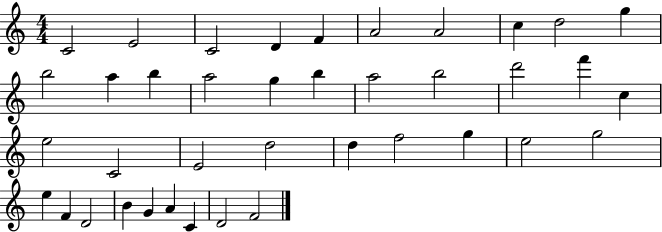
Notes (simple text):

C4/h E4/h C4/h D4/q F4/q A4/h A4/h C5/q D5/h G5/q B5/h A5/q B5/q A5/h G5/q B5/q A5/h B5/h D6/h F6/q C5/q E5/h C4/h E4/h D5/h D5/q F5/h G5/q E5/h G5/h E5/q F4/q D4/h B4/q G4/q A4/q C4/q D4/h F4/h